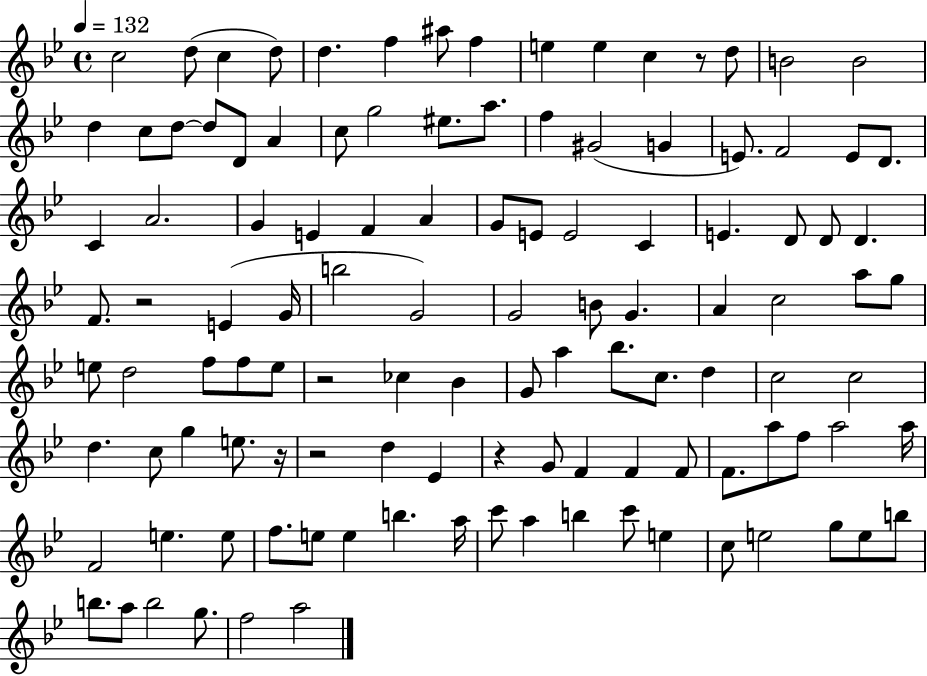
X:1
T:
M:C
L:1/8
Q:1/4=132
K:Bb
c4 (d c2 d) | d3 f2 ^a f2 | =e2 =e2 c2 z d | =B4 =B4 |
d2 c d- d D A2 | c g4 ^e3/2 a3/2 | f2 (^G4 =G2 | =E3/2) F4 =E D3/2 |
C2 A6 | G2 =E2 F2 A2 | G =E =E4 C2 | =E3 D D D3 |
F3/2 z4 (=E2 G/2 | =b4 G4) | G4 =B G3 | A2 c4 a g |
=e d4 f f =e | z4 _c2 B2 | G a2 b3/2 c3/2 d2 | c4 c4 |
d3 c g2 =e3/2 z/2 | z4 d2 E2 | z2 G F2 F2 F | F3/2 a f a4 a/2 |
F4 =e3 =e | f3/2 =e =e2 =b3 a/2 | c' a2 =b2 c' =e2 | c =e4 g =e =b |
=b3/2 a =b4 g3/2 | f4 a4 |]